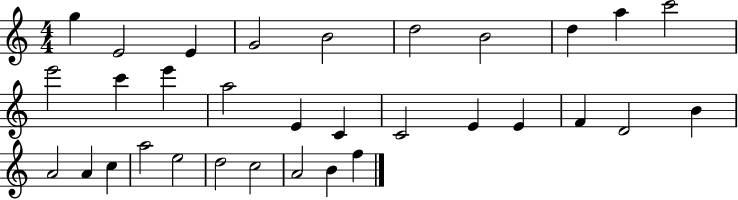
G5/q E4/h E4/q G4/h B4/h D5/h B4/h D5/q A5/q C6/h E6/h C6/q E6/q A5/h E4/q C4/q C4/h E4/q E4/q F4/q D4/h B4/q A4/h A4/q C5/q A5/h E5/h D5/h C5/h A4/h B4/q F5/q